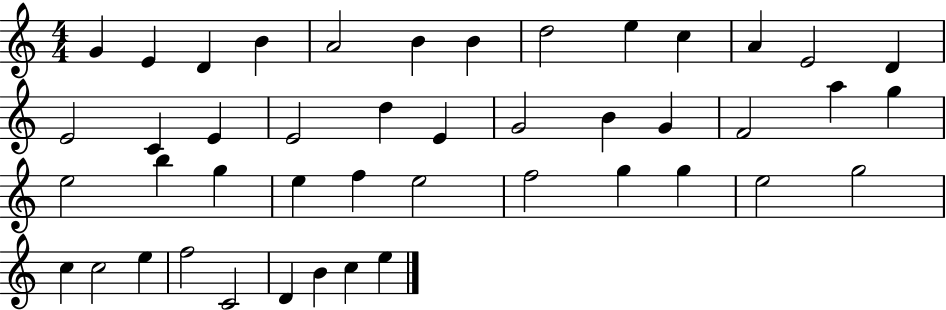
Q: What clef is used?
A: treble